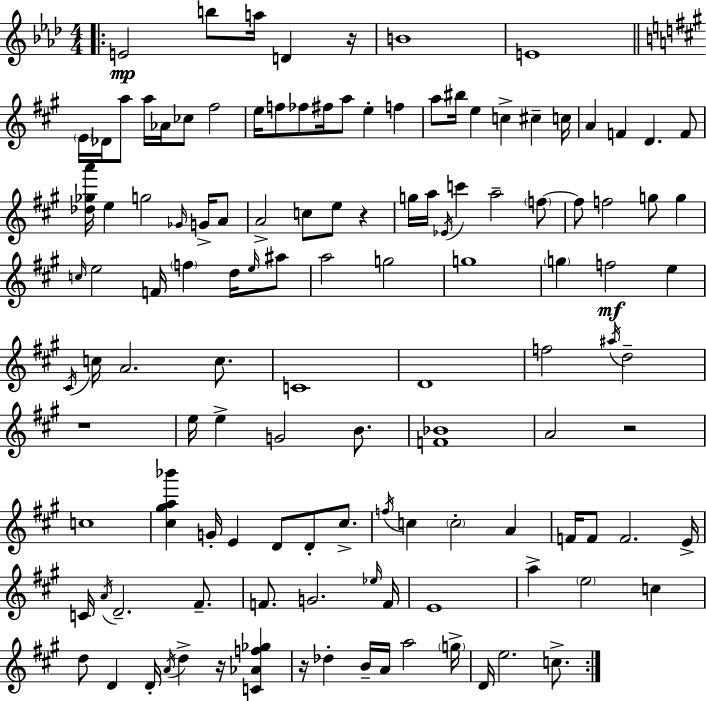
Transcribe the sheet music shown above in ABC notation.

X:1
T:
M:4/4
L:1/8
K:Ab
|: !mp!=E4 =b =a/2 =D2 z/2 | =B8 | =E8 ||
K:A
E/2 _D/2 a a/2 _A/2 _c f4 | e/2 =f _f ^f/2 a .e2 =f2 | a ^b/2 e2 !accent!=c2 !tenuto!^c2 =c/2 | A2 =F2 D3 =F |
[_d_ga']/2 e2 =g4 {_G/2} !accent!=G/2 A | !accent!A4 =c e z2 | =g/2 a/2 {/_E/2} =c'2 !tenuto!a4 =f- | =f =f4 =g =g2 |
{=c/2} e4 =F/2 =f2 d/2 {e/2} ^a | a4 =g4 | =g8 | =g2 !mf!=f4 e2 |
{/C/2} =c/2 A6 =c3/2 | =C8 | D8 | =f4 {/^a/2} !tenuto!d4 |
z8 | e/2 !accent!e2 =G4 B3/2 | [=F_B]8 | A4 z4 |
=c8 | [cga_b']2 .=G/2 E2 D .D !accent!c3/2 | {/=f/2} =c2 .=c4 A2 | =F/2 =F =F6 !accent!E/2 |
=C/2 {/A/2} !tenuto!D6 !tenuto!F3/2 | =F3/2 =G6 {_e/2} =F/2 | E8 | !accent!a2 e4 =c2 |
d D2 .D/2 {/A/2} !accent!d2 z/2 [=C_A=f_g]2 | z/2 ._d2 !tenuto!B/2 A/2 a4 !accent!=g/2 | D/2 e6 !accent!=c3/2 :|